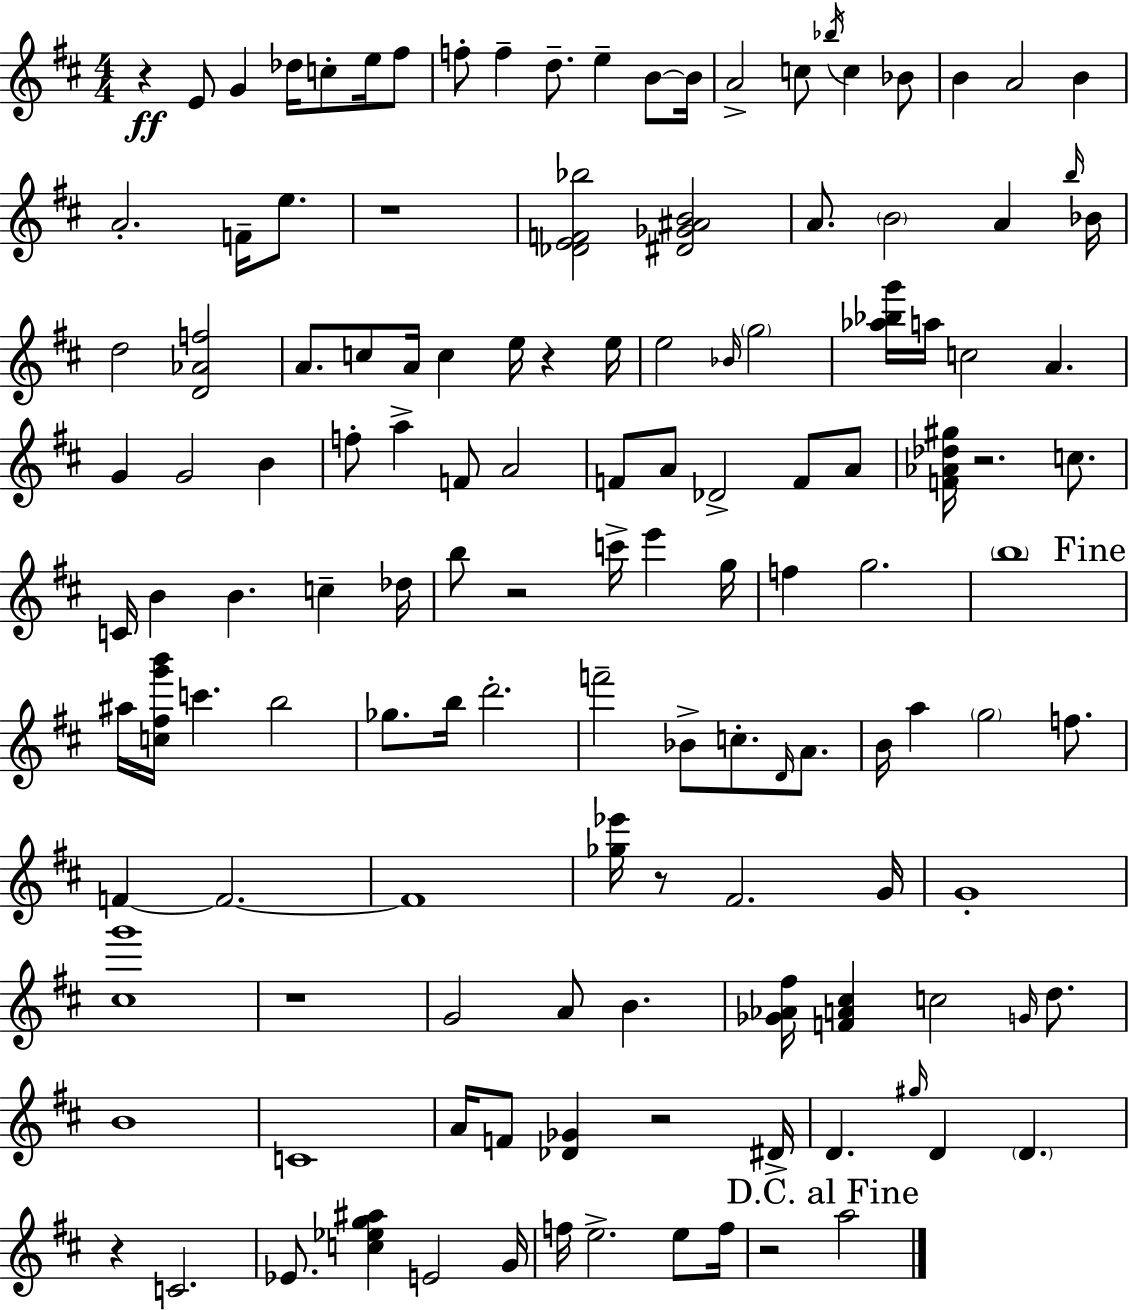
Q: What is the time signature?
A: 4/4